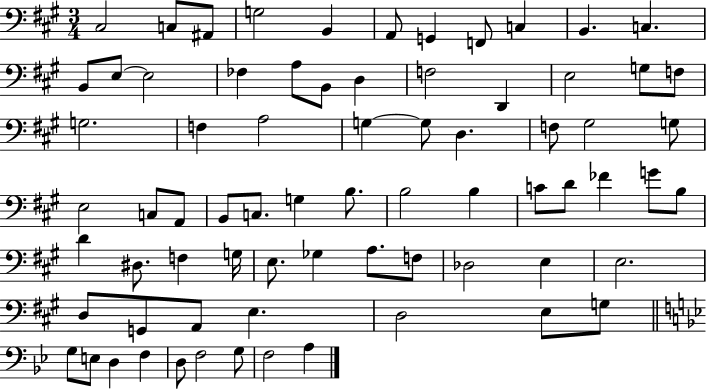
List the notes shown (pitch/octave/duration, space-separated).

C#3/h C3/e A#2/e G3/h B2/q A2/e G2/q F2/e C3/q B2/q. C3/q. B2/e E3/e E3/h Fb3/q A3/e B2/e D3/q F3/h D2/q E3/h G3/e F3/e G3/h. F3/q A3/h G3/q G3/e D3/q. F3/e G#3/h G3/e E3/h C3/e A2/e B2/e C3/e. G3/q B3/e. B3/h B3/q C4/e D4/e Fb4/q G4/e B3/e D4/q D#3/e. F3/q G3/s E3/e. Gb3/q A3/e. F3/e Db3/h E3/q E3/h. D3/e G2/e A2/e E3/q. D3/h E3/e G3/e G3/e E3/e D3/q F3/q D3/e F3/h G3/e F3/h A3/q